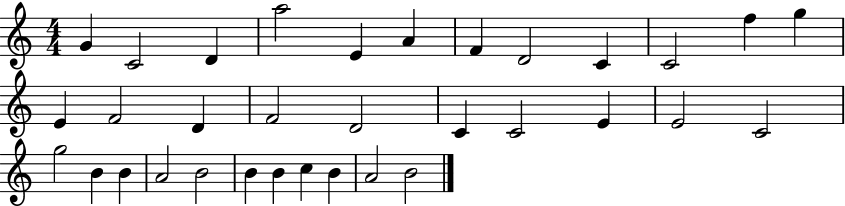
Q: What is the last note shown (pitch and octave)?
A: B4